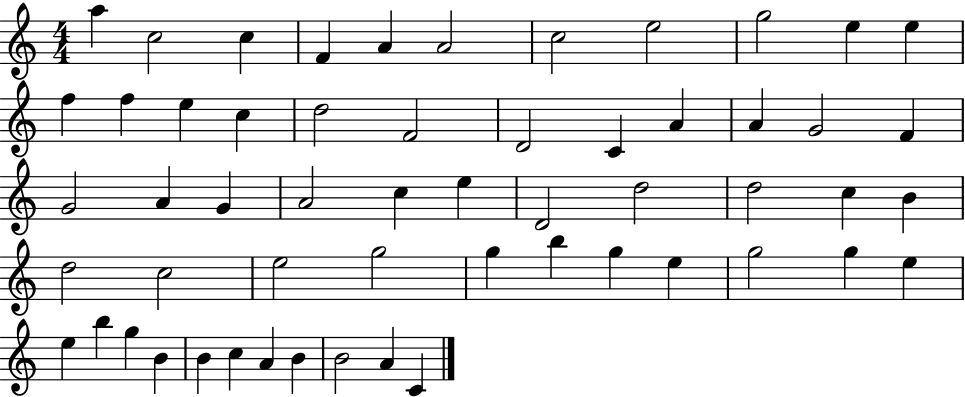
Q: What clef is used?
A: treble